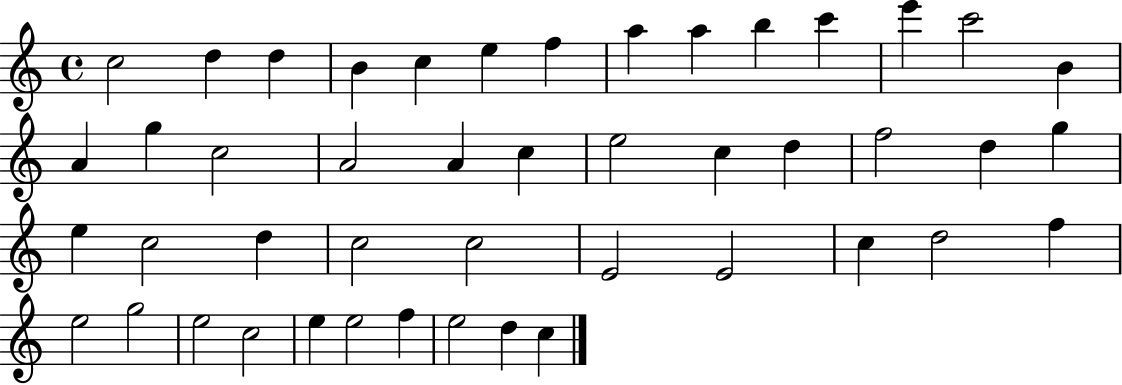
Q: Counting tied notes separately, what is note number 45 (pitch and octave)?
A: D5